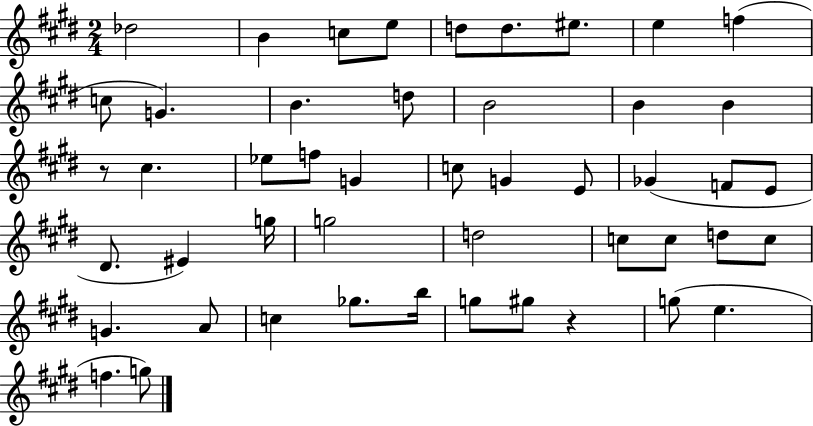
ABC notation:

X:1
T:
M:2/4
L:1/8
K:E
_d4 | B2 =c e | =d =d3/2 ^e3/2 | e2 (=f2 |
=c =G3) | B3 =d | B4 | B2 B2 |
z c3 | _e =f =G2 | =c =G2 E | (_G2 =F E |
D3/2 ^E2) =g/2 | =g4 | =d4 | =c =c =d =c |
=G3 A | =c2 _g3/2 b/2 | =g ^g z2 | (=g e3 |
=f3 =g) |]